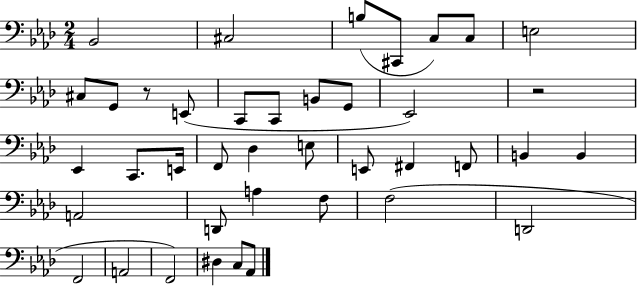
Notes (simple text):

Bb2/h C#3/h B3/e C#2/e C3/e C3/e E3/h C#3/e G2/e R/e E2/e C2/e C2/e B2/e G2/e Eb2/h R/h Eb2/q C2/e. E2/s F2/e Db3/q E3/e E2/e F#2/q F2/e B2/q B2/q A2/h D2/e A3/q F3/e F3/h D2/h F2/h A2/h F2/h D#3/q C3/e Ab2/e